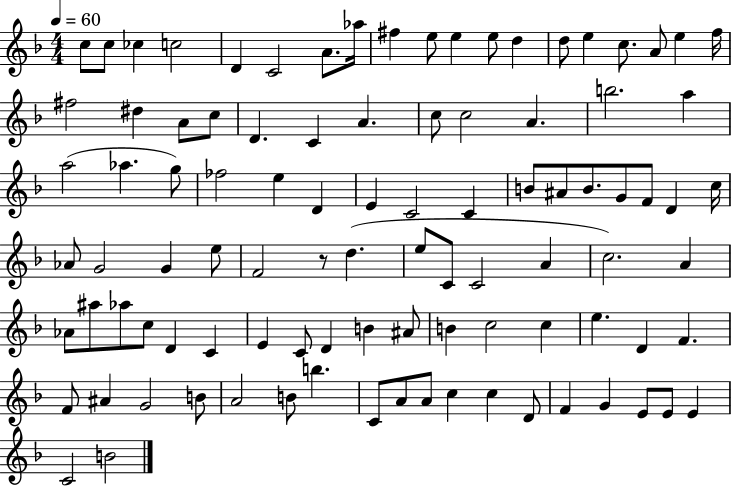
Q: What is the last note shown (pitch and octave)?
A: B4